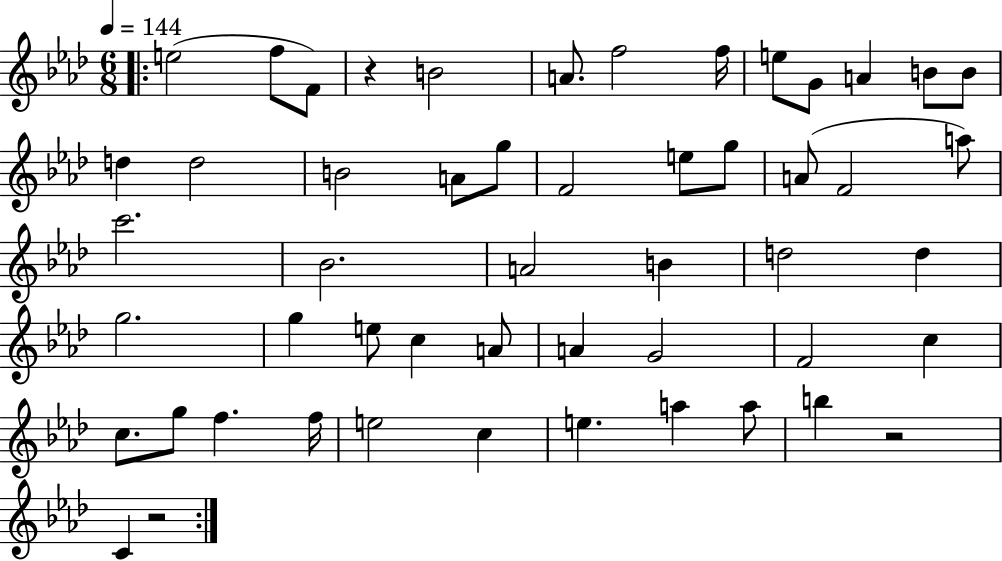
{
  \clef treble
  \numericTimeSignature
  \time 6/8
  \key aes \major
  \tempo 4 = 144
  \repeat volta 2 { \bar ".|:" e''2( f''8 f'8) | r4 b'2 | a'8. f''2 f''16 | e''8 g'8 a'4 b'8 b'8 | \break d''4 d''2 | b'2 a'8 g''8 | f'2 e''8 g''8 | a'8( f'2 a''8) | \break c'''2. | bes'2. | a'2 b'4 | d''2 d''4 | \break g''2. | g''4 e''8 c''4 a'8 | a'4 g'2 | f'2 c''4 | \break c''8. g''8 f''4. f''16 | e''2 c''4 | e''4. a''4 a''8 | b''4 r2 | \break c'4 r2 | }
}